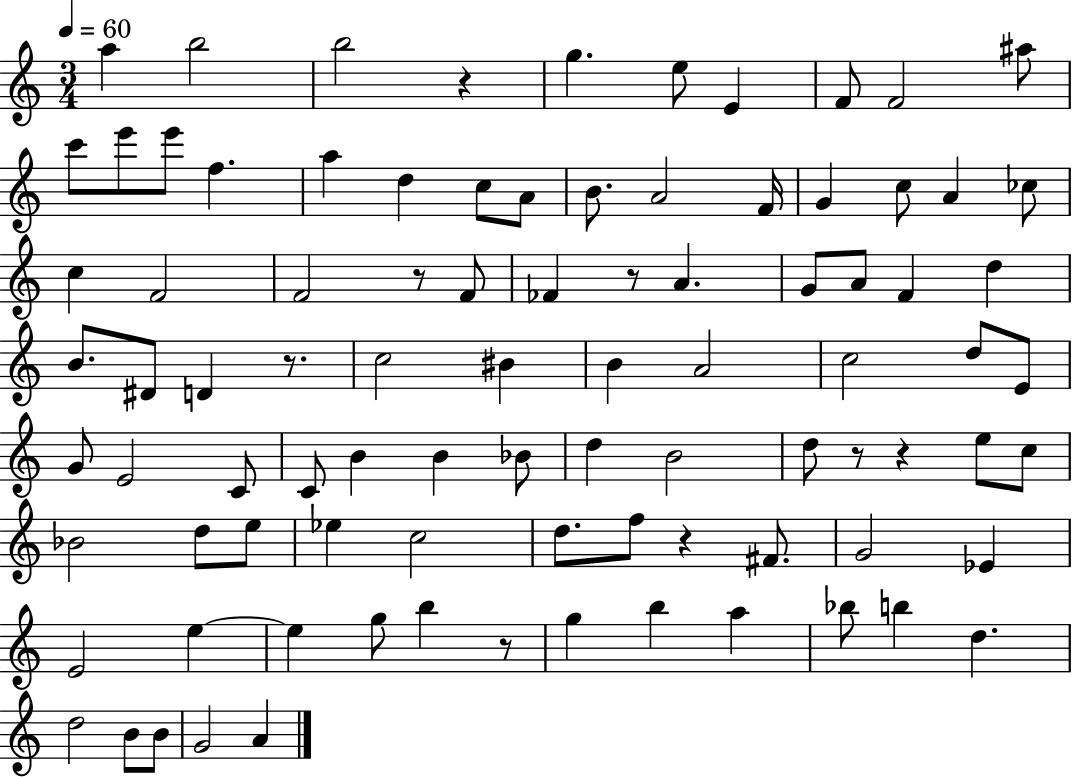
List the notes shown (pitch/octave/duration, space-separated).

A5/q B5/h B5/h R/q G5/q. E5/e E4/q F4/e F4/h A#5/e C6/e E6/e E6/e F5/q. A5/q D5/q C5/e A4/e B4/e. A4/h F4/s G4/q C5/e A4/q Cb5/e C5/q F4/h F4/h R/e F4/e Fb4/q R/e A4/q. G4/e A4/e F4/q D5/q B4/e. D#4/e D4/q R/e. C5/h B#4/q B4/q A4/h C5/h D5/e E4/e G4/e E4/h C4/e C4/e B4/q B4/q Bb4/e D5/q B4/h D5/e R/e R/q E5/e C5/e Bb4/h D5/e E5/e Eb5/q C5/h D5/e. F5/e R/q F#4/e. G4/h Eb4/q E4/h E5/q E5/q G5/e B5/q R/e G5/q B5/q A5/q Bb5/e B5/q D5/q. D5/h B4/e B4/e G4/h A4/q